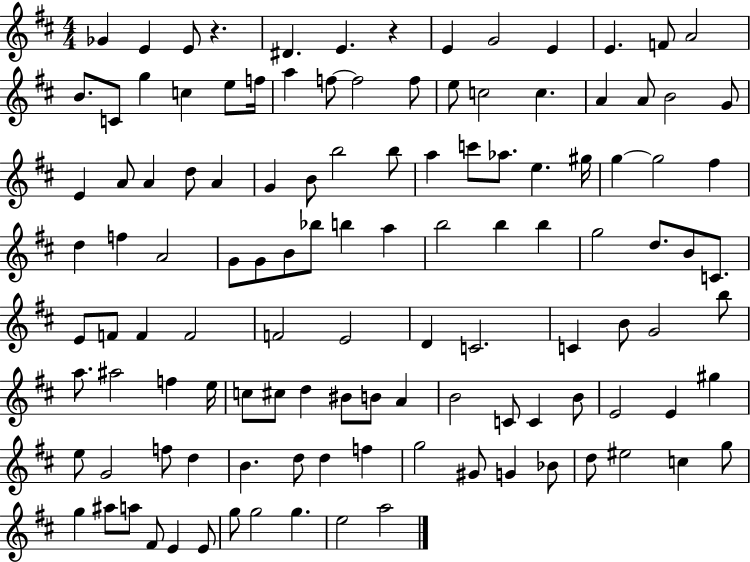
Gb4/q E4/q E4/e R/q. D#4/q. E4/q. R/q E4/q G4/h E4/q E4/q. F4/e A4/h B4/e. C4/e G5/q C5/q E5/e F5/s A5/q F5/e F5/h F5/e E5/e C5/h C5/q. A4/q A4/e B4/h G4/e E4/q A4/e A4/q D5/e A4/q G4/q B4/e B5/h B5/e A5/q C6/e Ab5/e. E5/q. G#5/s G5/q G5/h F#5/q D5/q F5/q A4/h G4/e G4/e B4/e Bb5/e B5/q A5/q B5/h B5/q B5/q G5/h D5/e. B4/e C4/e. E4/e F4/e F4/q F4/h F4/h E4/h D4/q C4/h. C4/q B4/e G4/h B5/e A5/e. A#5/h F5/q E5/s C5/e C#5/e D5/q B#4/e B4/e A4/q B4/h C4/e C4/q B4/e E4/h E4/q G#5/q E5/e G4/h F5/e D5/q B4/q. D5/e D5/q F5/q G5/h G#4/e G4/q Bb4/e D5/e E#5/h C5/q G5/e G5/q A#5/e A5/e F#4/e E4/q E4/e G5/e G5/h G5/q. E5/h A5/h